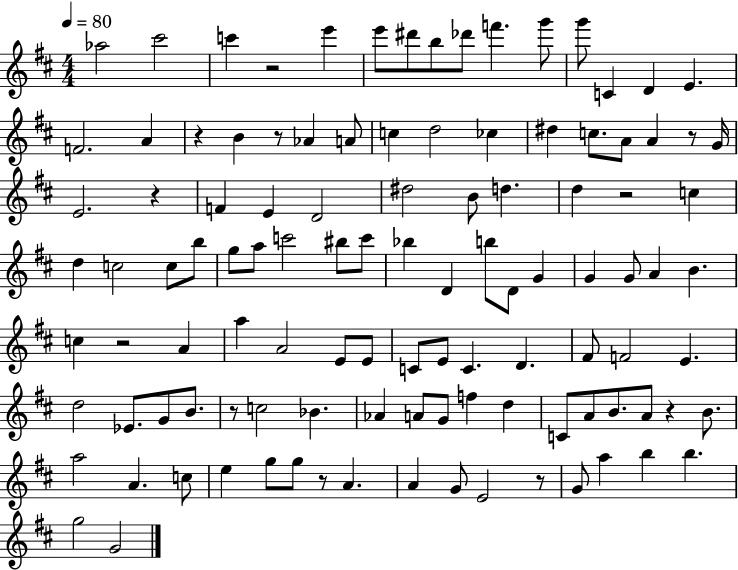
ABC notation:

X:1
T:
M:4/4
L:1/8
Q:1/4=80
K:D
_a4 c'4 | =c'2 z4 e'2 | e' ^d' b _d' =f'3 g' | g' =C2 D2 E3 |
=F6 A2 | z2 B2 z _A2 =A | =c2 d4 _c2 | ^d2 =c3/2 A A2 z G/2 |
E6 z2 | =F2 E2 D4 | ^d4 B =d3 | d2 z4 =c2 |
d2 =c4 =c b | g a =c'4 ^b =c' | _b2 D2 =b D G2 | G2 G A2 B3 |
=c2 z4 A2 | a2 A4 E E | =C E =C3 D3 | F =F4 E3 |
d4 _E3/2 G B3/2 | z =c4 _B3 | _A2 =A G =f2 d2 | =C A B3/2 A z2 B3/2 |
a4 A3 =c | e2 g g z A3 | A2 G E4 z | G a2 b2 b3 |
g4 G4 |]